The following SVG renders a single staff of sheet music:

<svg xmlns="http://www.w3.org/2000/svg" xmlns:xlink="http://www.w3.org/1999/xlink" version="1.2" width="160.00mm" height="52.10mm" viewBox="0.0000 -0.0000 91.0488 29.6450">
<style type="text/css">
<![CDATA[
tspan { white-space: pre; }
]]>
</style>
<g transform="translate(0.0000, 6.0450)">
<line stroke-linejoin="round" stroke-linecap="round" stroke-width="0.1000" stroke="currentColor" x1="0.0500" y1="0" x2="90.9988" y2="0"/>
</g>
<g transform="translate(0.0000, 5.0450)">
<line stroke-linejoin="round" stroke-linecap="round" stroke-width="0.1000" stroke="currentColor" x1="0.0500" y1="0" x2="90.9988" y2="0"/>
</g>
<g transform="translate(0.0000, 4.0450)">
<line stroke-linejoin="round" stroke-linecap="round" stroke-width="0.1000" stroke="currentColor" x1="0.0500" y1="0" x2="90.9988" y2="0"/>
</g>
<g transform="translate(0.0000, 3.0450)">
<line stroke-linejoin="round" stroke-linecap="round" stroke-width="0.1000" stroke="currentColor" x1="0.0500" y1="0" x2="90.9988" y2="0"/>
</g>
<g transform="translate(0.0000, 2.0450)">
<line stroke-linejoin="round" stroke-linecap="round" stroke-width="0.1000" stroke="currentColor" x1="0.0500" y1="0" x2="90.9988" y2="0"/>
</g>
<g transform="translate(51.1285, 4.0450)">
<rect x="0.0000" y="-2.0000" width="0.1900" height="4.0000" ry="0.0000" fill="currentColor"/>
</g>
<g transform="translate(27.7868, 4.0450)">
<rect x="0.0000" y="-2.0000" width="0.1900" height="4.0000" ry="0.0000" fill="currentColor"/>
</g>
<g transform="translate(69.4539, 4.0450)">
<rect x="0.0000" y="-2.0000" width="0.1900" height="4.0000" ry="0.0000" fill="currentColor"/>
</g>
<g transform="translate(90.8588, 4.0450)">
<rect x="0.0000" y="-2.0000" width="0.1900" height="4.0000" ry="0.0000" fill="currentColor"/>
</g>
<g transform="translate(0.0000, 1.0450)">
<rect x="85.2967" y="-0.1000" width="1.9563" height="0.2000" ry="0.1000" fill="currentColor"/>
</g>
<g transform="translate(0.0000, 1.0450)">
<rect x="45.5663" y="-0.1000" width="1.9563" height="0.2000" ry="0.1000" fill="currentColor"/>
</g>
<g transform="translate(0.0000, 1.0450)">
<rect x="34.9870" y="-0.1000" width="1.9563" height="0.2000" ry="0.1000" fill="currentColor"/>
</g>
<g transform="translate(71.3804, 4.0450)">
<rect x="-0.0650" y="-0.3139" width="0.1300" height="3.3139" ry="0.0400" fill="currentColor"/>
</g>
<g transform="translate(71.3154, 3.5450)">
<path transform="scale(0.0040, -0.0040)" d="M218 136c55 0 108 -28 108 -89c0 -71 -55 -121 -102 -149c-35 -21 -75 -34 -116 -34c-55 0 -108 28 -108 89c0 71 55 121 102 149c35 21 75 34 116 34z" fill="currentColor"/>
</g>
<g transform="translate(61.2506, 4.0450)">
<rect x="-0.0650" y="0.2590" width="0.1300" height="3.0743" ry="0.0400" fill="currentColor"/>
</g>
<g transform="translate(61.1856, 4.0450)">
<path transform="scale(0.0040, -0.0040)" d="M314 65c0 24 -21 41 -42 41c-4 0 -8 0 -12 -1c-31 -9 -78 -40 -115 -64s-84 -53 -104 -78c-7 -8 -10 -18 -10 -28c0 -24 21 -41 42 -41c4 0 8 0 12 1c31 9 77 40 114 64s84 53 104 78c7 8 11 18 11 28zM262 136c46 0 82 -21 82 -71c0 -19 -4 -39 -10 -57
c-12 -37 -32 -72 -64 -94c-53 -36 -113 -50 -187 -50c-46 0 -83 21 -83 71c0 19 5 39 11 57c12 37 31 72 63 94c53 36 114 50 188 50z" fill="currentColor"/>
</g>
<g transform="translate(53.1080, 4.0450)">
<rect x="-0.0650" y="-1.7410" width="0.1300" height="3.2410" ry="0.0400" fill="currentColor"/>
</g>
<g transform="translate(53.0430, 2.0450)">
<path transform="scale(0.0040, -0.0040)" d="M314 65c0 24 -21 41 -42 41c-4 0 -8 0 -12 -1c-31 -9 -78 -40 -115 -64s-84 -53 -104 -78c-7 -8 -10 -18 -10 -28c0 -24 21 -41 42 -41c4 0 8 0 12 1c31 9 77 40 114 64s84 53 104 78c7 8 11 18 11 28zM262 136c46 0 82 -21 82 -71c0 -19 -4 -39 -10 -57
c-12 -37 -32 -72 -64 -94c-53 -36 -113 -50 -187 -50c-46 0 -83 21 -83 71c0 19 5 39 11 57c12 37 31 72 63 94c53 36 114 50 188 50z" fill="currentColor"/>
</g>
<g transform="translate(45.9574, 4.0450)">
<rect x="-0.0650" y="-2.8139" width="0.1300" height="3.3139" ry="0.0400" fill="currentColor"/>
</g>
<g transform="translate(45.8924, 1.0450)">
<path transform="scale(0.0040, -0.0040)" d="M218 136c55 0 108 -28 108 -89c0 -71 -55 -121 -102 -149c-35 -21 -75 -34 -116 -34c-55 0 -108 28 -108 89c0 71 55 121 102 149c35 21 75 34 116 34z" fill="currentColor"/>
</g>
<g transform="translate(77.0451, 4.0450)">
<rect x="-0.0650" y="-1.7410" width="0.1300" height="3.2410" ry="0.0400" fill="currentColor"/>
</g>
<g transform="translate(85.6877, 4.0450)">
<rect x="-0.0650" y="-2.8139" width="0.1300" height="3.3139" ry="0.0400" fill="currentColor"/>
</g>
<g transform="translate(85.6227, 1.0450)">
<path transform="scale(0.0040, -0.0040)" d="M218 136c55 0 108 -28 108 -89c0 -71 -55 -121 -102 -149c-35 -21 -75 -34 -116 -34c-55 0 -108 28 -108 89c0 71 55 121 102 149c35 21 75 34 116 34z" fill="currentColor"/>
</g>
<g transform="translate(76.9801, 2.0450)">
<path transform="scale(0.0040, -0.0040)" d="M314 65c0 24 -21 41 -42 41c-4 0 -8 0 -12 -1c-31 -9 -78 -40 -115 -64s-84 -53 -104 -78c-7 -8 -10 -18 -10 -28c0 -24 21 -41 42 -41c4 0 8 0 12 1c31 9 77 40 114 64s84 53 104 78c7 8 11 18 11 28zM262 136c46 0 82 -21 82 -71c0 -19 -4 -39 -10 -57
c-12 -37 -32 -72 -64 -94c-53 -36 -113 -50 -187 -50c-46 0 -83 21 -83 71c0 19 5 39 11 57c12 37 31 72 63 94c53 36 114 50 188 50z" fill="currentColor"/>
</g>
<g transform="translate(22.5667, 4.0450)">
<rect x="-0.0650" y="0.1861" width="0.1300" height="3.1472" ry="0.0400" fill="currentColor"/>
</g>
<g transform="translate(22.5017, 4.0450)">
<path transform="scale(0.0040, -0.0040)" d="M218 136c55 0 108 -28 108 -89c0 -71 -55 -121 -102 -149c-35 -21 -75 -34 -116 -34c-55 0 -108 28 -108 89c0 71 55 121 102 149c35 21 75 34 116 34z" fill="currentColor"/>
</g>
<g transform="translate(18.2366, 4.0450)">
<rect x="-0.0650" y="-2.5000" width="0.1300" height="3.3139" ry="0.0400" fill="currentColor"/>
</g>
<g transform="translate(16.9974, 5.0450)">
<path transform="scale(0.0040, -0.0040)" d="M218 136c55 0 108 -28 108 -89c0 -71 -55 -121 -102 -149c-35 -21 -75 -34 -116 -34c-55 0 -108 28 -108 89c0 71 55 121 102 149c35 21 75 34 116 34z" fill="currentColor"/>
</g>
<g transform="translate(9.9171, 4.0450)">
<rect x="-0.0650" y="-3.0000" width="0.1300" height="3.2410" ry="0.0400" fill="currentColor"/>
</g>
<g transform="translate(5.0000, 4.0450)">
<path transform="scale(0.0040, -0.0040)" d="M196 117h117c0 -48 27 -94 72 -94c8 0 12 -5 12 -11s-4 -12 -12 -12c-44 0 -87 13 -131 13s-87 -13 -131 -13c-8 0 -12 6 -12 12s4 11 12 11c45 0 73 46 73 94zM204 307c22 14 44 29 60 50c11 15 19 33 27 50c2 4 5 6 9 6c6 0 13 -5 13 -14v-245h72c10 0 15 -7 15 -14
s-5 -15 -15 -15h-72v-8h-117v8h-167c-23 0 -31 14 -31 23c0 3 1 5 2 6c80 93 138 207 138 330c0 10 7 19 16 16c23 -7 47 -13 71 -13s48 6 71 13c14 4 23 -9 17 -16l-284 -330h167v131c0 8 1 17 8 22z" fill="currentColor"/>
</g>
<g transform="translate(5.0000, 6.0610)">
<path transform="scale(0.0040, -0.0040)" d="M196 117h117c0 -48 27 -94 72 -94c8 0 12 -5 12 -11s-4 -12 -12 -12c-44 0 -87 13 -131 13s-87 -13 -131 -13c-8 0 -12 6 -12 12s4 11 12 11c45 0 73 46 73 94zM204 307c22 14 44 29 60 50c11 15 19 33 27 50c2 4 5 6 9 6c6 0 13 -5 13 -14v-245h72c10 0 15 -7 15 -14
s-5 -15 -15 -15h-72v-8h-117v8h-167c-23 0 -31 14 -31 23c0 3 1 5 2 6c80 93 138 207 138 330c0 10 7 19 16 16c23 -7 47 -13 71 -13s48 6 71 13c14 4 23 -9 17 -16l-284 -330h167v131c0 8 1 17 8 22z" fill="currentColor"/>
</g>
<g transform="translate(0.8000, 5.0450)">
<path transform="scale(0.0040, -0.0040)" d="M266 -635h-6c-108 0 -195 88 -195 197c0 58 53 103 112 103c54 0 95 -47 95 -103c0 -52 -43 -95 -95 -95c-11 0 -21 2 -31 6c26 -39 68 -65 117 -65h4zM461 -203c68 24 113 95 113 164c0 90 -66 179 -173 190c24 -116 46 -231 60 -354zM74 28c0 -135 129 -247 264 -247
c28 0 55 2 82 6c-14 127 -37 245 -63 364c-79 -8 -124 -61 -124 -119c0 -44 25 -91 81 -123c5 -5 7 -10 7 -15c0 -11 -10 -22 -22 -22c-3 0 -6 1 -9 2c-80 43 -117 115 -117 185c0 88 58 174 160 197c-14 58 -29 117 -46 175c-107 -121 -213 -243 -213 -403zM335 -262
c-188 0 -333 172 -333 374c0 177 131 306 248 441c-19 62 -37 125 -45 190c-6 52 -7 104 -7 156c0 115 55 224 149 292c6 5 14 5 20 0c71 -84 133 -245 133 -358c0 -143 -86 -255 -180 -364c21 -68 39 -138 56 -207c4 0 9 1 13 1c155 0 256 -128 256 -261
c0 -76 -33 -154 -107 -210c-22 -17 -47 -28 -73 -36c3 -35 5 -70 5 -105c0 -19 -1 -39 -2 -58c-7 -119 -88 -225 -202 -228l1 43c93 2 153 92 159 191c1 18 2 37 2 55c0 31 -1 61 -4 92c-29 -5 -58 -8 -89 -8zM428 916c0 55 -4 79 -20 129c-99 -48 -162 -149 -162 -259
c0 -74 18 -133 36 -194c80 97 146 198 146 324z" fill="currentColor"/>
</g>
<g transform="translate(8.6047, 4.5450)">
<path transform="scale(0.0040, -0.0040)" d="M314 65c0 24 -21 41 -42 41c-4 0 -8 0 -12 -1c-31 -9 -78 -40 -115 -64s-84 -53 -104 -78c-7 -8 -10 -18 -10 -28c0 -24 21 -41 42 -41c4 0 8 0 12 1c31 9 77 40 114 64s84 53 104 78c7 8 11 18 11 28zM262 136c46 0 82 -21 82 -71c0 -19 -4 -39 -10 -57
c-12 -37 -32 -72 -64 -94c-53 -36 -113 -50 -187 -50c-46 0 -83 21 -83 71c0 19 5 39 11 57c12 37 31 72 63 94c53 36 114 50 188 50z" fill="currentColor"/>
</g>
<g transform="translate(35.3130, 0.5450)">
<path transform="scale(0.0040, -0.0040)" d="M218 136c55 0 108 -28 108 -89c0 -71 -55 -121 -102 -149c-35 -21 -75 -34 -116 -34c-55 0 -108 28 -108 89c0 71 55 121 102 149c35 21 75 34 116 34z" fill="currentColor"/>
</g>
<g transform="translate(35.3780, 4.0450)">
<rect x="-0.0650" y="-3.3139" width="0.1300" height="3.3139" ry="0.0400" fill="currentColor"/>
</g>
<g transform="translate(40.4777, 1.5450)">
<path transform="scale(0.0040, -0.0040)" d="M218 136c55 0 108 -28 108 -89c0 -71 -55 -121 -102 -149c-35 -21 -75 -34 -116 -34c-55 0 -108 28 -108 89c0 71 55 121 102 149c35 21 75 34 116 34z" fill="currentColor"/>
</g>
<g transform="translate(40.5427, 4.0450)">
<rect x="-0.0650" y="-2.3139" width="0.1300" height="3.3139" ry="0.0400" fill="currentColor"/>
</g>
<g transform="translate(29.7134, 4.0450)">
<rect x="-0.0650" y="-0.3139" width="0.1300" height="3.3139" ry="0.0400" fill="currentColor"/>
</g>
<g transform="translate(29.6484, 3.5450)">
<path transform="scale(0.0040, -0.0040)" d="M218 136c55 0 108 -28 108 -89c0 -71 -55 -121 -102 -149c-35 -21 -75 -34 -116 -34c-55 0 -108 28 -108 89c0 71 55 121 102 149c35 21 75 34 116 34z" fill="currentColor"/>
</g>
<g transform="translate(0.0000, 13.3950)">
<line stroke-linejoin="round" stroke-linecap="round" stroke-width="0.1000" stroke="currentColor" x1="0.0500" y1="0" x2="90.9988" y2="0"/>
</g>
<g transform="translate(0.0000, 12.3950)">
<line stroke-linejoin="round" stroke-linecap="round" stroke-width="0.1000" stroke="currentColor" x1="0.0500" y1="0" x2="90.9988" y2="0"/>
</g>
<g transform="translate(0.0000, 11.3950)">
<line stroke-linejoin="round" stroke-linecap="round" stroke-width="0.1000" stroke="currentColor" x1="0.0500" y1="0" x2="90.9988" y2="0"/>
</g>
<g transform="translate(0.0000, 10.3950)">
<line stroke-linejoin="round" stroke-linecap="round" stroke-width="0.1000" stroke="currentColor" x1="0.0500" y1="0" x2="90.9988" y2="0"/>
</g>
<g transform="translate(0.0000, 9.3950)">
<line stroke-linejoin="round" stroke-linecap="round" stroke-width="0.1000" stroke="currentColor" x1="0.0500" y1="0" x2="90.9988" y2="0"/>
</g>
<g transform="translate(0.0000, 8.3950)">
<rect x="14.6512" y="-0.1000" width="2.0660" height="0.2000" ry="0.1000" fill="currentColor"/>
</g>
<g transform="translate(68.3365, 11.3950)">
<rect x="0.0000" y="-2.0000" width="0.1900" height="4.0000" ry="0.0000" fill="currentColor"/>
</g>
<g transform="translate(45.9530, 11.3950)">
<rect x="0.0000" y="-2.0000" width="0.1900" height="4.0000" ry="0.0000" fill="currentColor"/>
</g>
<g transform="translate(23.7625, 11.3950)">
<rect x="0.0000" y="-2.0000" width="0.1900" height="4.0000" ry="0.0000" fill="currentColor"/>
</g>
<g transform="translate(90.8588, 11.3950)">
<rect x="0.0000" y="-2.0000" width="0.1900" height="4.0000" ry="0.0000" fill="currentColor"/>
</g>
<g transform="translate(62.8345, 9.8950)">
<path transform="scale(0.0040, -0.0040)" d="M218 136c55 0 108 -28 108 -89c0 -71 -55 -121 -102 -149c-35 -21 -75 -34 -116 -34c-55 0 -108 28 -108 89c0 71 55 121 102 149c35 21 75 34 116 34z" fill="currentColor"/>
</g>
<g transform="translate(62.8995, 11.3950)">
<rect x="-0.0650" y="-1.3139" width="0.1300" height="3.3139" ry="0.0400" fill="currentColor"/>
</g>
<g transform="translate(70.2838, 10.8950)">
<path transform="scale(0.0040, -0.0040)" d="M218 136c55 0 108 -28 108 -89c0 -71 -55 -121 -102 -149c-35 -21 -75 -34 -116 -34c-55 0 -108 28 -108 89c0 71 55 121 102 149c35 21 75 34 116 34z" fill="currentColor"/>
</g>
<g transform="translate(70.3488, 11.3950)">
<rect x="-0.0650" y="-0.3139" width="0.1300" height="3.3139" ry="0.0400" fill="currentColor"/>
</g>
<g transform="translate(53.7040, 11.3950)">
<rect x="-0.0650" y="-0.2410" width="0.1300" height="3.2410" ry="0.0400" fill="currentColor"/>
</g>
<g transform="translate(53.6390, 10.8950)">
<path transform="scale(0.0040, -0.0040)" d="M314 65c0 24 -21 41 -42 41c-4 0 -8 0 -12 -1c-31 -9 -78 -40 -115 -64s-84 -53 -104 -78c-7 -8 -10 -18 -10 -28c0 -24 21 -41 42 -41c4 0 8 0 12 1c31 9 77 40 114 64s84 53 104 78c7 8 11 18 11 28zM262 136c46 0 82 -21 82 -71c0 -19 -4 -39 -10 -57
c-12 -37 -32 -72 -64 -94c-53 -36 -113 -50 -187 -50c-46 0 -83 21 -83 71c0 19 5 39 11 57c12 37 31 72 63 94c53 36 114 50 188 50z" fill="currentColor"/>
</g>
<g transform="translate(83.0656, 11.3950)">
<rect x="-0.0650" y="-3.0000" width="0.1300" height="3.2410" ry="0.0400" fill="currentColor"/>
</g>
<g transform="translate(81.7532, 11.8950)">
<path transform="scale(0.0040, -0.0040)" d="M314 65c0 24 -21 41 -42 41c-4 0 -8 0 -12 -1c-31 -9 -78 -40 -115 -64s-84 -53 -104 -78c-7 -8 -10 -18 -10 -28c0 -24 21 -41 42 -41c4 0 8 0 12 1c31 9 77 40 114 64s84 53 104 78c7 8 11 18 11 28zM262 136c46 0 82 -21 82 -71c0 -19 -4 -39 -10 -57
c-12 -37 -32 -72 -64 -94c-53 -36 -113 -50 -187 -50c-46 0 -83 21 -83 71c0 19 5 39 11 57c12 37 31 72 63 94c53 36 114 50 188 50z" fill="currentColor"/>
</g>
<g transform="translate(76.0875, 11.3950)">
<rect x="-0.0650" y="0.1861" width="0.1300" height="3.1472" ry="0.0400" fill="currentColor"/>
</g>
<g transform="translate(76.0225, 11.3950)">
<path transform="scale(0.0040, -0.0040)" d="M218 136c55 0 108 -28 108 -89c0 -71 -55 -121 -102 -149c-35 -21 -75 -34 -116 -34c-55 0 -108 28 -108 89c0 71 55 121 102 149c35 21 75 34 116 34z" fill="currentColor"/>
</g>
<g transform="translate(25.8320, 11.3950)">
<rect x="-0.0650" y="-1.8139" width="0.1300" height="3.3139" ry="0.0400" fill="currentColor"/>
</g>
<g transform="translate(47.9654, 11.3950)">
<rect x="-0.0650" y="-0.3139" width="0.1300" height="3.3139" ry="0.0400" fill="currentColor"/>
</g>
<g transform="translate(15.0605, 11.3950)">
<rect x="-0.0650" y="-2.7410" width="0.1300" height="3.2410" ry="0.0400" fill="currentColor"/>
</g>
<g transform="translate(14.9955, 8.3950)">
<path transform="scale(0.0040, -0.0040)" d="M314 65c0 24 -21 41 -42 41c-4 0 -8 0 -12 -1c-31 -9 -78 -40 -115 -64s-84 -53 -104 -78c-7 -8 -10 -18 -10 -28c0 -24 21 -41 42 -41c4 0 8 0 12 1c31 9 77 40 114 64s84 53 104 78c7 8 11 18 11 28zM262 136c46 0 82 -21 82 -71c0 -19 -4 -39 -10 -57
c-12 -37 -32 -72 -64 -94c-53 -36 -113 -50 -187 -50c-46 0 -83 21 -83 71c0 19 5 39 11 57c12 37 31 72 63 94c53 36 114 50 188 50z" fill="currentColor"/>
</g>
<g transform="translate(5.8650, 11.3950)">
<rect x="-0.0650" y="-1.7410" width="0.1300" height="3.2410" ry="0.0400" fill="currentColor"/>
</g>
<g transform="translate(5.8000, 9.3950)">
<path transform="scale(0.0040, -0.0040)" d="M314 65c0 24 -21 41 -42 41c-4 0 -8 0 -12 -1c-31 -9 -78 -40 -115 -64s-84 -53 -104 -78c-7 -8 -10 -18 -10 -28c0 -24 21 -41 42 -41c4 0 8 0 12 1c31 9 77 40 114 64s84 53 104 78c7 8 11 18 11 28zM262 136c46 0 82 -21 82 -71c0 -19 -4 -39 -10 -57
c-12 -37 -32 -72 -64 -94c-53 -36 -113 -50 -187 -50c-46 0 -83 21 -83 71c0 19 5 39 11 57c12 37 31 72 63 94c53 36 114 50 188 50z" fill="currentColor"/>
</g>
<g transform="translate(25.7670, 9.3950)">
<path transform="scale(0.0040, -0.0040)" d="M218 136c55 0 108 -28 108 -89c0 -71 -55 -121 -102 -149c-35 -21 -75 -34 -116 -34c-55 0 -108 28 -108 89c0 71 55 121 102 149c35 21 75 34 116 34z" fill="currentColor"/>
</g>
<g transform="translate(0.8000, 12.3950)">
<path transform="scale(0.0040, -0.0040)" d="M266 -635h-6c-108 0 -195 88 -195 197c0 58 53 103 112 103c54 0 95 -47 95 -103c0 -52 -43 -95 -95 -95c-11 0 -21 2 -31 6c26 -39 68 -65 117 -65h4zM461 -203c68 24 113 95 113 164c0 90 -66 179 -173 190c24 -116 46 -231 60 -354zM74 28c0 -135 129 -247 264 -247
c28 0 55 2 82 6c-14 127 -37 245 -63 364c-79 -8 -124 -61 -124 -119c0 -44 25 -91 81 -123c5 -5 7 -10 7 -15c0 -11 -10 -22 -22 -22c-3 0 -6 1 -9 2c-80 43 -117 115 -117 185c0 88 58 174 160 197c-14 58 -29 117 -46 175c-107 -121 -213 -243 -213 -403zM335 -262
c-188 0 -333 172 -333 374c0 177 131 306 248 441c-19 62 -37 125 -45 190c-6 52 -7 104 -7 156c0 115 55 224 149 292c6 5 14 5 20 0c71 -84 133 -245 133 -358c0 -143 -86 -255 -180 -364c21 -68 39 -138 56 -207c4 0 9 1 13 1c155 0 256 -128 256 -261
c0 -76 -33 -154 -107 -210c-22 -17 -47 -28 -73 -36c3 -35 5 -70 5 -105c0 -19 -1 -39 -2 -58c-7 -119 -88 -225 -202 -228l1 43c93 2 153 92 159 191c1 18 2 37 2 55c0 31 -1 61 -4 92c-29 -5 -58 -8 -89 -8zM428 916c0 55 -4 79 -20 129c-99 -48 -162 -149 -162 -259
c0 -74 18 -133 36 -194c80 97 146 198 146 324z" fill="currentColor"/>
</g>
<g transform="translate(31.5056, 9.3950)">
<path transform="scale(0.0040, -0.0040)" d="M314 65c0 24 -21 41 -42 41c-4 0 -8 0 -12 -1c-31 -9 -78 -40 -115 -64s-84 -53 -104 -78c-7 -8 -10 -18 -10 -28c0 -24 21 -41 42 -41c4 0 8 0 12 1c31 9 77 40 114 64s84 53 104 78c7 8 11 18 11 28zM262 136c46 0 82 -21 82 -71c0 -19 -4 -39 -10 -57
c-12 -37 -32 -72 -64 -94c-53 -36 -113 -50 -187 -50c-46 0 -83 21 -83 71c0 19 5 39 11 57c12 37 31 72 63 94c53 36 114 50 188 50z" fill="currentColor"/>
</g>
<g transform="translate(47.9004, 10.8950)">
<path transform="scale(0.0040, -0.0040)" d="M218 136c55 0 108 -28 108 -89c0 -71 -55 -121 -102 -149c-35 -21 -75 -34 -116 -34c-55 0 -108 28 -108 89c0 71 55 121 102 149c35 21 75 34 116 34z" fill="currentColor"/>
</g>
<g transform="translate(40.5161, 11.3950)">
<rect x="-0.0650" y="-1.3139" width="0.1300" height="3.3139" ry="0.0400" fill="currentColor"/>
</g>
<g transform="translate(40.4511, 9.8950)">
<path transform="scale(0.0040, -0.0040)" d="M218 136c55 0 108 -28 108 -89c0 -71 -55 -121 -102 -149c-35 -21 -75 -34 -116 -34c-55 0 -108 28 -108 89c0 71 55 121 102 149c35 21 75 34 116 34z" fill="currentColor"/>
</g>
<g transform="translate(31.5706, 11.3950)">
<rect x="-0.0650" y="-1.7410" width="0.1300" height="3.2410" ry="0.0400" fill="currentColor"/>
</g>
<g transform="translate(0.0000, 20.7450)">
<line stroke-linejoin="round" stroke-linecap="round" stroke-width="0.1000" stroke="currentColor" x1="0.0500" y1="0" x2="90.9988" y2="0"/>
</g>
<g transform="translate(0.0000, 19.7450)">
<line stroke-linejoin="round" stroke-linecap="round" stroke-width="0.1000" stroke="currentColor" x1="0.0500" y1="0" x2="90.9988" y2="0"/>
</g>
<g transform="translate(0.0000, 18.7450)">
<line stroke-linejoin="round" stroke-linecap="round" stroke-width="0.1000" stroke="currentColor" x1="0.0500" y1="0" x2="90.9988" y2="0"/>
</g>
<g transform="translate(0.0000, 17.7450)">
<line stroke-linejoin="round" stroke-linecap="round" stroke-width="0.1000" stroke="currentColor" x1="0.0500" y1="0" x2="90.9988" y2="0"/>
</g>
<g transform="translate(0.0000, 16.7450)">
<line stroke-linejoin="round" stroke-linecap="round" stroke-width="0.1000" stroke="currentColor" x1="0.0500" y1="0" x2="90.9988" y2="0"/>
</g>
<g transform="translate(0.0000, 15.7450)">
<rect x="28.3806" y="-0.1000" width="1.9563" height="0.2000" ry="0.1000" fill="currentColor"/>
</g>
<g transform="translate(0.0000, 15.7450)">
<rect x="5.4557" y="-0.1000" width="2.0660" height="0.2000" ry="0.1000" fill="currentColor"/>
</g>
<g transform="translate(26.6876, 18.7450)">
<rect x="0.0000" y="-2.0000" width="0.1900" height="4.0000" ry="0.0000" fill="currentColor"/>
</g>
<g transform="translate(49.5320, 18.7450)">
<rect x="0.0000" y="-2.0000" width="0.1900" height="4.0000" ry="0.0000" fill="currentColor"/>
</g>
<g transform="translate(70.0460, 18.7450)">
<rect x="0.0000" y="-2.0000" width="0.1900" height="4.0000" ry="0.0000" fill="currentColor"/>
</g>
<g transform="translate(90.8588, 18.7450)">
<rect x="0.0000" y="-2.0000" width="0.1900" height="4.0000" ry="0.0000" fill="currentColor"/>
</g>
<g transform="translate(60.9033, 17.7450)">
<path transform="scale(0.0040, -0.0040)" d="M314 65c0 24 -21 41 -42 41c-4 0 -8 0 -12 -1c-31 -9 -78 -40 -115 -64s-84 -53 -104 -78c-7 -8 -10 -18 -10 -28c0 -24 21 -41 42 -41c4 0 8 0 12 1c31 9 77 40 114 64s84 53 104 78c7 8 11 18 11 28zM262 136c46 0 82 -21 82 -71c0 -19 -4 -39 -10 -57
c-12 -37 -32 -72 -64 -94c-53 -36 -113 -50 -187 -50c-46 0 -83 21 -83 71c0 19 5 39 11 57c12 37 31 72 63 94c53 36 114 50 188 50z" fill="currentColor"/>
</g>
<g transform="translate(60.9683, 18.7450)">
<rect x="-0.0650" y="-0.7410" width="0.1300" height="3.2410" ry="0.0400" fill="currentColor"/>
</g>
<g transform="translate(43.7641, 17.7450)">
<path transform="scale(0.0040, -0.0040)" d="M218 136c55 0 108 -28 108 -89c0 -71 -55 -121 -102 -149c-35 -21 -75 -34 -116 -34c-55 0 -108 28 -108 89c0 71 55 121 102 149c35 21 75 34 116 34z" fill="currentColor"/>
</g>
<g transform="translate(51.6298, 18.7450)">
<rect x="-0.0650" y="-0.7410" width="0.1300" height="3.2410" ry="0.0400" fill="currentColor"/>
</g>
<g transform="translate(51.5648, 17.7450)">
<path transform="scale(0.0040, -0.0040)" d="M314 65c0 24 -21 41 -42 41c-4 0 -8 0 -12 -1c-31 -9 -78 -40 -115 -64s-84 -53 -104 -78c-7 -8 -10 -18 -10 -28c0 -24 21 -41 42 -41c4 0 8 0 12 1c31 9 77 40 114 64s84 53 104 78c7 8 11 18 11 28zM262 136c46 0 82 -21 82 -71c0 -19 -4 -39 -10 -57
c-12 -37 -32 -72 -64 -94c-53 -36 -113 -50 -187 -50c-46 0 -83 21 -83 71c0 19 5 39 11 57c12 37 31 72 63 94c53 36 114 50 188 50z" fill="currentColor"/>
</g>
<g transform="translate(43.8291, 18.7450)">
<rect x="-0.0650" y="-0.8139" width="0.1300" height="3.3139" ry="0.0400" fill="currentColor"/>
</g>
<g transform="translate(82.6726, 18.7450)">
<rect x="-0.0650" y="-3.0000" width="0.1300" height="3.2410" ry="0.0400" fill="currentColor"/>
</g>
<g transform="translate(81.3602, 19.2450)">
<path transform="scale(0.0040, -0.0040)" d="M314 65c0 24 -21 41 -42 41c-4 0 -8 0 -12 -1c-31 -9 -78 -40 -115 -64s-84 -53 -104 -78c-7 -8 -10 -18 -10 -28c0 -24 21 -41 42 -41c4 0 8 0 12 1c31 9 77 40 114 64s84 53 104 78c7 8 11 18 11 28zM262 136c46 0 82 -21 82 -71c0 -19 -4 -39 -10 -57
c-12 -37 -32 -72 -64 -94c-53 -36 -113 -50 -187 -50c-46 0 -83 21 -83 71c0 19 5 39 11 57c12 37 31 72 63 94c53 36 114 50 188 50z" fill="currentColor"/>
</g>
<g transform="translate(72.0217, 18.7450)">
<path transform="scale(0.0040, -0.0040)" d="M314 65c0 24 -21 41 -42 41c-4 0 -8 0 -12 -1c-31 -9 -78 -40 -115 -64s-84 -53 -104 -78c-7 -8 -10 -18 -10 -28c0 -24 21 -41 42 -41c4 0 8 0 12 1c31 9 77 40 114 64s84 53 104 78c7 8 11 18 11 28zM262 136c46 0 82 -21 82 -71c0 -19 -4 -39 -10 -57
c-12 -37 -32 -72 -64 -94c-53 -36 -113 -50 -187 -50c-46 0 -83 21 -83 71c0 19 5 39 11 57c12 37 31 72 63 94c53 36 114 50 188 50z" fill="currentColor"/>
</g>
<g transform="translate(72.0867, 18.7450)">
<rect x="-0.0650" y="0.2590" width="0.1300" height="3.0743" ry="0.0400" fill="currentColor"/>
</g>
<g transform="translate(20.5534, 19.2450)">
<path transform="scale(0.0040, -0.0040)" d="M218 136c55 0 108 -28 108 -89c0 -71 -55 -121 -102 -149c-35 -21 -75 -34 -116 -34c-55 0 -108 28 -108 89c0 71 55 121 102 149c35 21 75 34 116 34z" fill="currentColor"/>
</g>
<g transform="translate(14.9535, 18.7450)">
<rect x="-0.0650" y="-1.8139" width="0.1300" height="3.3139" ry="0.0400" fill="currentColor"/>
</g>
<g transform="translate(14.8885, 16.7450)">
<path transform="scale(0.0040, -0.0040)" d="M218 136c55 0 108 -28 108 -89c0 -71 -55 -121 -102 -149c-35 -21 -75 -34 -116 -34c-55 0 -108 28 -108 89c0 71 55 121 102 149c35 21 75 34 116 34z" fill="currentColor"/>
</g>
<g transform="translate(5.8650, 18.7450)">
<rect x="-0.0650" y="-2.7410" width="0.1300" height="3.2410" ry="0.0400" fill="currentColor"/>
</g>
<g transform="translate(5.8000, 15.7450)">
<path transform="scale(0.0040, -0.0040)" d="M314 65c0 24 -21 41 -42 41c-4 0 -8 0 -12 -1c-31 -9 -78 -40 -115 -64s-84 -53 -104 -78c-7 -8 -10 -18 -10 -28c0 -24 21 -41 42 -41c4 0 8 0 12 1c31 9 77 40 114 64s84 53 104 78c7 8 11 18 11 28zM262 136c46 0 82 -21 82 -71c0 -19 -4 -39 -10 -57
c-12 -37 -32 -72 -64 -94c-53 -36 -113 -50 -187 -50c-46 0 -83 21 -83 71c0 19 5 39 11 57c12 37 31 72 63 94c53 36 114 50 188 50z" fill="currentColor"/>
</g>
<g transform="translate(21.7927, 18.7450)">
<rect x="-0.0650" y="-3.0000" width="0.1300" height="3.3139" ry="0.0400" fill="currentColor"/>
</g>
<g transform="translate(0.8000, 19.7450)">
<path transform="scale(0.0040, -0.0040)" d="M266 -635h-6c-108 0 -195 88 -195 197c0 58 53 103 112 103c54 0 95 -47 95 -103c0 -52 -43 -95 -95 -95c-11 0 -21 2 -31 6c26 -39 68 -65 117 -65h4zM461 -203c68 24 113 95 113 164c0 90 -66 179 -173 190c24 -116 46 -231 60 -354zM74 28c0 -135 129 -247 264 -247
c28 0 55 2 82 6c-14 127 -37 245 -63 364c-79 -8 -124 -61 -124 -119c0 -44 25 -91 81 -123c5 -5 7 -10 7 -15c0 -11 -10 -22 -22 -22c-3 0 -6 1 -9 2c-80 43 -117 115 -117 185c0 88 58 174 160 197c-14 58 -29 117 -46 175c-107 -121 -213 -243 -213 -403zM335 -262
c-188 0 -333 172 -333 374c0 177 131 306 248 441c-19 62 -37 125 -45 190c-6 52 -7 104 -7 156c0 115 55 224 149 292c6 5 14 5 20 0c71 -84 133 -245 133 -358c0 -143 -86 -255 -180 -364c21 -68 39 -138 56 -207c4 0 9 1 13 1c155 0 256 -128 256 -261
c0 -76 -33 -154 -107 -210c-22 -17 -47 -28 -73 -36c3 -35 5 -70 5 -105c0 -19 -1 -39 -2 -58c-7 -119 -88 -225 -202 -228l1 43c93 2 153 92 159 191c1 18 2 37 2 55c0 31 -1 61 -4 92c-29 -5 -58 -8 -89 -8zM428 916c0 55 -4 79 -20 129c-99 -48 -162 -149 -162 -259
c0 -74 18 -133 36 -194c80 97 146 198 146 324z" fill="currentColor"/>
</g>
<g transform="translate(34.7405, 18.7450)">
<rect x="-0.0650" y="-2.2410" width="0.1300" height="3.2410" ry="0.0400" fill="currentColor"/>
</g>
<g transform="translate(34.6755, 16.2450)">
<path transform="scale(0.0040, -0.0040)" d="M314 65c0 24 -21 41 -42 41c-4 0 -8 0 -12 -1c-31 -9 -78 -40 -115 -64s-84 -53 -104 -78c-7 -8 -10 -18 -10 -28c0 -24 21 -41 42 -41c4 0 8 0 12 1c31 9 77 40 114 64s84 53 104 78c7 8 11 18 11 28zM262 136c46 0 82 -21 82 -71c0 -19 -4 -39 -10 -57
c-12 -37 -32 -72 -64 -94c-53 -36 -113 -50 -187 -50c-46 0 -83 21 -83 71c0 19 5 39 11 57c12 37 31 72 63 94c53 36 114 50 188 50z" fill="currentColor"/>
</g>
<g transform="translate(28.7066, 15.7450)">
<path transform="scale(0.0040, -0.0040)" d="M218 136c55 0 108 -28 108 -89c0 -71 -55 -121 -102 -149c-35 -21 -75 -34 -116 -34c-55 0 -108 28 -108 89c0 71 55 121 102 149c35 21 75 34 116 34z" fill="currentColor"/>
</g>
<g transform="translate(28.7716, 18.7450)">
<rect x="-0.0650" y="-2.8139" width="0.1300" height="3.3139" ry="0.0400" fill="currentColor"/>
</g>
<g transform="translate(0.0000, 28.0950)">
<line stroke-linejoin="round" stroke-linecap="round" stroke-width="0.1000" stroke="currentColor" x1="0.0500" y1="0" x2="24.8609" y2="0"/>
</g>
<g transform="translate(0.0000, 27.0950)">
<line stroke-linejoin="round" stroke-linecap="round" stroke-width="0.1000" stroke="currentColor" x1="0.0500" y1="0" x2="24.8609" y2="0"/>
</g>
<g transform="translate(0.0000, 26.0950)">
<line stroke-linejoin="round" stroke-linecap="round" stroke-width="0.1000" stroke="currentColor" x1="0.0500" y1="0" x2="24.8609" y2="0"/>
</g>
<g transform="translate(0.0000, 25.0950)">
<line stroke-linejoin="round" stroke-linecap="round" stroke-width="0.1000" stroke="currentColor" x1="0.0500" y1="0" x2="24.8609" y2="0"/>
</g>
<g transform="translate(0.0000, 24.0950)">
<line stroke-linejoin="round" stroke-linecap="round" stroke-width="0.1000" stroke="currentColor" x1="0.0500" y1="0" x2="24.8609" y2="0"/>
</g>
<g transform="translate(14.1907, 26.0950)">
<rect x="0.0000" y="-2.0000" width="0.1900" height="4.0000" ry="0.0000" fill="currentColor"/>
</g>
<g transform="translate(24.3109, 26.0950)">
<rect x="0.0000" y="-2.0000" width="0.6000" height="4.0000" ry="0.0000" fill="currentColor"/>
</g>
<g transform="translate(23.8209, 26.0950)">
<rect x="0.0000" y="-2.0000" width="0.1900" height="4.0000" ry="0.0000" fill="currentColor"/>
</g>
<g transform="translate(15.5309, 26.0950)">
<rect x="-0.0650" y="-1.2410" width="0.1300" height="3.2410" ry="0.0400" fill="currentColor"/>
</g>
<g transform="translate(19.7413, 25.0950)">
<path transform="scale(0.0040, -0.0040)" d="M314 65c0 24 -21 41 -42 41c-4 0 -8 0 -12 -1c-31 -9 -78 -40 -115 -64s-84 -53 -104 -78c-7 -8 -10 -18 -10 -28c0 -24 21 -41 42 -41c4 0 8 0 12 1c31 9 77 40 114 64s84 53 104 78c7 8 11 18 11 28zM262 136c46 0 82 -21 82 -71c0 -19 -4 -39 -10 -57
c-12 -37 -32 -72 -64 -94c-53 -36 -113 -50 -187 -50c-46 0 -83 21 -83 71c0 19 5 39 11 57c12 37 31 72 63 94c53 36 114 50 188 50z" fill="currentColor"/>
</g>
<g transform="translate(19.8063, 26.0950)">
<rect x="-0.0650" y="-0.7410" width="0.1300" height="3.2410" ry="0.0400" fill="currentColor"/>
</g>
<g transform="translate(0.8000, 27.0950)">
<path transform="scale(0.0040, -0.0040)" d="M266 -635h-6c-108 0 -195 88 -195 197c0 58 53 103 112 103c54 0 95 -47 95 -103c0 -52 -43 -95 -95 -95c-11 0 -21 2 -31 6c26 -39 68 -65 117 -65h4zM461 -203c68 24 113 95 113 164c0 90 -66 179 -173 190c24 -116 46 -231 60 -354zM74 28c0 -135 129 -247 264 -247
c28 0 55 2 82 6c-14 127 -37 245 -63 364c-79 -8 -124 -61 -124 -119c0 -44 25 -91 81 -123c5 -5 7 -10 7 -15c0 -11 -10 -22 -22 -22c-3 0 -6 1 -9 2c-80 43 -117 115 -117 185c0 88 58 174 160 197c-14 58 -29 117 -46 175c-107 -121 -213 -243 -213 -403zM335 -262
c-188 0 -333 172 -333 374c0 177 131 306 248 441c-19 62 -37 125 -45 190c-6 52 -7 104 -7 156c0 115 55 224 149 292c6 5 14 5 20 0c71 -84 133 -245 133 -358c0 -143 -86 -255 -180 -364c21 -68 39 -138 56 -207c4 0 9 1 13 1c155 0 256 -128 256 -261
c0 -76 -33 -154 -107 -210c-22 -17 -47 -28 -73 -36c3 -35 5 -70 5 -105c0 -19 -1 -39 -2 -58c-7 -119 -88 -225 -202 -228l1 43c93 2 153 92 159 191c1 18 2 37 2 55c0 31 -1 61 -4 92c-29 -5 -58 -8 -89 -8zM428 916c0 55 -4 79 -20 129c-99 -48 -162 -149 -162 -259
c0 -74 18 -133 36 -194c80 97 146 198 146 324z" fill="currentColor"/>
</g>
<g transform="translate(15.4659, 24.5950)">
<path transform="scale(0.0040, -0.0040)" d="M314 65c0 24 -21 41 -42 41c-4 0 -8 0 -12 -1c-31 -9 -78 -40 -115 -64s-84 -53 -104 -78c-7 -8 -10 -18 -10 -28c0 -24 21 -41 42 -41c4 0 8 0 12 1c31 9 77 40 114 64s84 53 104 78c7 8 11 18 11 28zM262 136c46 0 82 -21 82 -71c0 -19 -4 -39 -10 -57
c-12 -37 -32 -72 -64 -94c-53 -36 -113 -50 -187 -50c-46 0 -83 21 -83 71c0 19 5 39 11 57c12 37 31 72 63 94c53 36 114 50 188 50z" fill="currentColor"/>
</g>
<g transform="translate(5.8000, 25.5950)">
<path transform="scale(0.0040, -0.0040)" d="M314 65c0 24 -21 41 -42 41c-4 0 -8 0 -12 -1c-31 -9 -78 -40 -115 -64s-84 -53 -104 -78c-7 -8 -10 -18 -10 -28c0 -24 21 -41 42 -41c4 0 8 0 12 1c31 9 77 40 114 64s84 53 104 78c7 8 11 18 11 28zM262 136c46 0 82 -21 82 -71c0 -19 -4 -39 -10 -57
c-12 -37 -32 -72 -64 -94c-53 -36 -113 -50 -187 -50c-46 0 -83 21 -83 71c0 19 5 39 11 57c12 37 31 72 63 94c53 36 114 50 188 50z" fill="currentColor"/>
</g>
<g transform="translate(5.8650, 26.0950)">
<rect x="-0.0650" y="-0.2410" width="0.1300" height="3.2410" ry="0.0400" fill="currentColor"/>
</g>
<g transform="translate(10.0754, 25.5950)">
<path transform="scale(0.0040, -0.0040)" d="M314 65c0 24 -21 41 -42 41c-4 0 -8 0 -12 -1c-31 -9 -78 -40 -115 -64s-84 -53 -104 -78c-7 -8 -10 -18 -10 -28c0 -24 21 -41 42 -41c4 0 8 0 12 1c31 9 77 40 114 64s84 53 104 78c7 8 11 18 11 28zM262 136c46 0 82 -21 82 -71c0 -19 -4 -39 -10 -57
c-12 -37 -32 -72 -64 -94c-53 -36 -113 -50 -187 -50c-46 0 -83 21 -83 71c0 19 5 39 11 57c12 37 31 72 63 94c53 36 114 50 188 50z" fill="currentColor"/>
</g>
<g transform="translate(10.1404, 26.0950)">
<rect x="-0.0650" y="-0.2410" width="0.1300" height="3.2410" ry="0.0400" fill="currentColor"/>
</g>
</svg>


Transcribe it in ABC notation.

X:1
T:
M:4/4
L:1/8
K:C
A4 G2 B2 | c2 b2 g2 a2 | f4 B4 | c2 f4 a2 |
f4 a4 | f2 f4 e2 | c2 c4 e2 | c2 B2 A4 |
a4 f2 A2 | a2 g4 d2 | d4 d4 | B4 A4 |
c4 c4 | e4 d4 |]